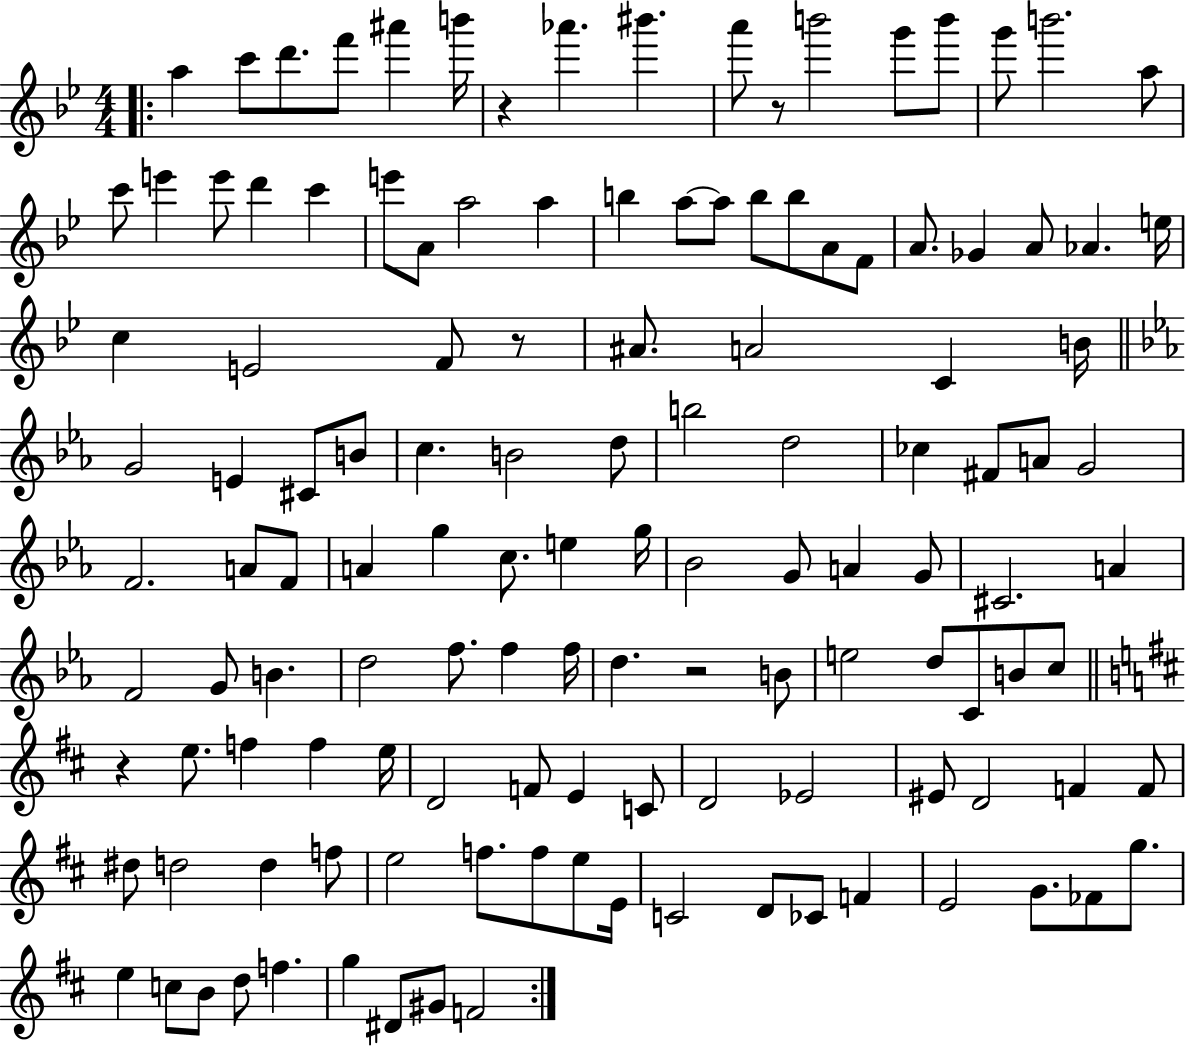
X:1
T:
M:4/4
L:1/8
K:Bb
|: a2 c' d'3/2 f' ^a'2 =b'/2 | z2 _a'3 ^b'3 | a' z =b'4 g' =b' | g' =b'6 a |
c' =e'2 =e' d'2 c'2 | =e' A a4 a2 | =b2 a- a =b =b A F | A3/2 _G2 A _A3 =e/2 |
c2 =E4 F z | ^A3/2 =A4 C2 =B/2 ||
K:Cm
G4 =E2 ^C =B | c3 =B4 d | =b4 d4 | _c2 ^F =A G4 |
F6 =A F | =A2 g2 c3/2 =e2 g/2 | B4 G =A2 G | ^C6 =A2 |
F4 G =B3 | d4 f3/2 f2 f/2 | d3 z4 =B | =e4 d C =B c ||
K:D
z2 e3/2 =f2 =f2 e/2 | D4 =F E2 =C | D4 _E4 | ^E D4 =F2 =F |
^d =d4 =d2 =f | e4 =f3/2 =f e E/2 | =C4 D _C =F2 | E4 G3/2 _F g3/2 |
e2 =c B d =f3 | g2 ^D ^G =F4 :|